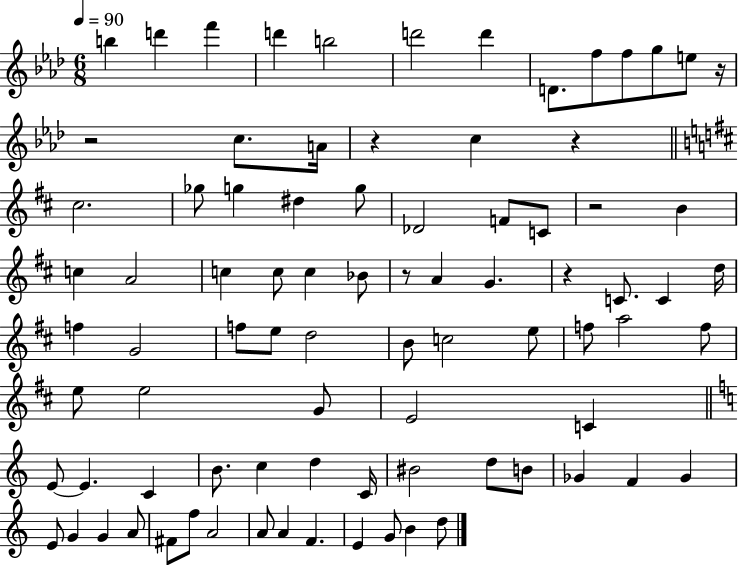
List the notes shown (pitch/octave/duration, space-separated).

B5/q D6/q F6/q D6/q B5/h D6/h D6/q D4/e. F5/e F5/e G5/e E5/e R/s R/h C5/e. A4/s R/q C5/q R/q C#5/h. Gb5/e G5/q D#5/q G5/e Db4/h F4/e C4/e R/h B4/q C5/q A4/h C5/q C5/e C5/q Bb4/e R/e A4/q G4/q. R/q C4/e. C4/q D5/s F5/q G4/h F5/e E5/e D5/h B4/e C5/h E5/e F5/e A5/h F5/e E5/e E5/h G4/e E4/h C4/q E4/e E4/q. C4/q B4/e. C5/q D5/q C4/s B#4/h D5/e B4/e Gb4/q F4/q Gb4/q E4/e G4/q G4/q A4/e F#4/e F5/e A4/h A4/e A4/q F4/q. E4/q G4/e B4/q D5/e